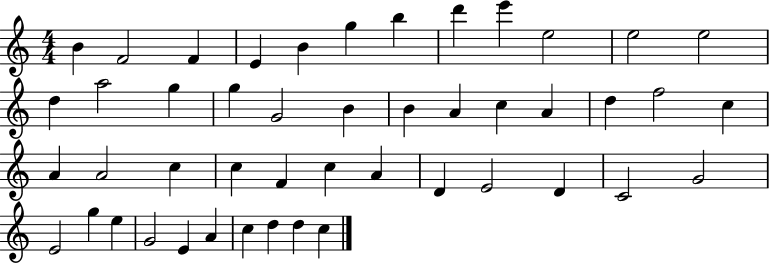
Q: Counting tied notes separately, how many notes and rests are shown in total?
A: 47